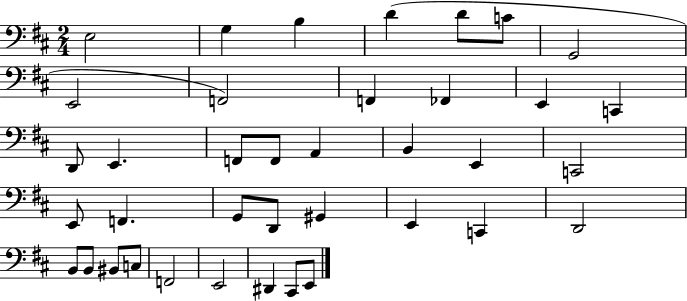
E3/h G3/q B3/q D4/q D4/e C4/e G2/h E2/h F2/h F2/q Fb2/q E2/q C2/q D2/e E2/q. F2/e F2/e A2/q B2/q E2/q C2/h E2/e F2/q. G2/e D2/e G#2/q E2/q C2/q D2/h B2/e B2/e B#2/e C3/e F2/h E2/h D#2/q C#2/e E2/e